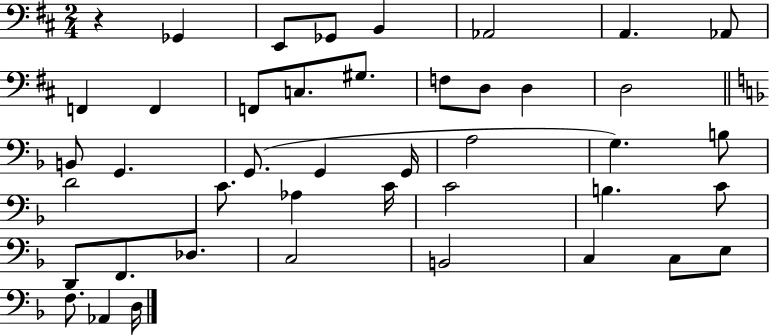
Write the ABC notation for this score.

X:1
T:
M:2/4
L:1/8
K:D clef=bass
z2 _G,,2 | E,, _G,, B,,2 | _A,,4 | A,,3 _A,, |
=F,,2 =F,,2 | =F,, =C,3/2 ^G,3/2 | =F, D, D,2 | D,4 ||
K:F clef=bass
=B,, G,,3 | (G,,3/2 G,,2 G,,/2 | A,4 | G,3) =B, |
D4 | C3/2 _A,2 C/2 | C4 | =B,3 C |
D,, F,,3/2 _D,3/2 | C,4 | =B,,4 | C,2 C, E, |
F,3/2 _A,,2 D,/2 |]